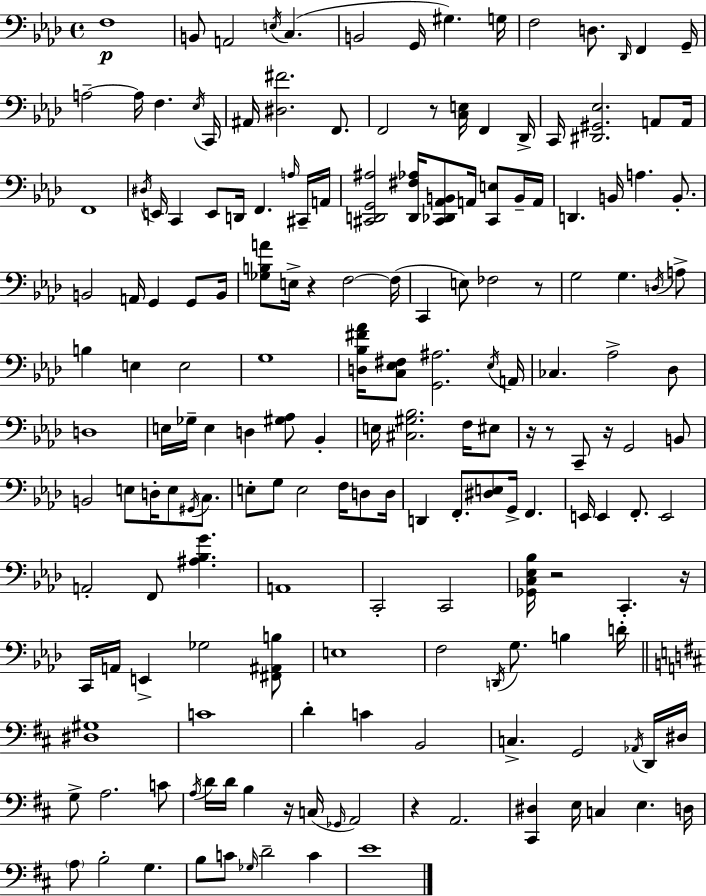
{
  \clef bass
  \time 4/4
  \defaultTimeSignature
  \key f \minor
  f1\p | b,8 a,2 \acciaccatura { e16 } c4.( | b,2 g,16 gis4.) g16 | f2 d8. \grace { des,16 } f,4 g,16-- | \break a2--~ a16 f4. \acciaccatura { ees16 } c,16 | ais,16 <dis fis'>2. f,8. | f,2 r8 <c e>16 f,4 des,16-> | c,16 <dis, gis, ees>2. a,8 a,16 | \break f,1 | \acciaccatura { dis16 } e,16 c,4 e,8 d,16 f,4. \grace { a16 } cis,16-- a,16 | <cis, d, g, ais>2 <d, fis aes>16 <cis, des, aes, b,>8 a,16 <cis, e>8 b,16-- a,16 | d,4. b,16 a4. b,8.-. | \break b,2 a,16 g,4 g,8 b,16 | <ges b a'>8 e16-> r4 f2~ f16( | c,4 e8) fes2 r8 | g2 g4. \acciaccatura { d16 } a8-> | \break b4 e4 e2 | g1 | <d bes fis' aes'>16 <c ees fis>8 <g, ais>2. \acciaccatura { ees16 } a,16 | ces4. aes2-> des8 | \break d1 | e16 ges16-- e4 d4 <gis aes>8 bes,4-. | e16 <cis gis bes>2. f16 eis8 | r16 r8 c,8-- r16 g,2 b,8 | \break b,2 e8 d16-. e8 \acciaccatura { gis,16 } c8. | e8-. g8 e2 f16 d8 d16 | d,4 f,8.-. <dis e>8 g,16-> f,4. | e,16 e,4 f,8.-. e,2 | \break a,2-. f,8 <ais bes g'>4. | a,1 | c,2-. c,2 | <ges, c ees bes>16 r2 c,4.-. r16 | \break c,16 a,16 e,4-> ges2 <fis, ais, b>8 | e1 | f2 \acciaccatura { d,16 } g8. b4 d'16-. | \bar "||" \break \key d \major <dis gis>1 | c'1 | d'4-. c'4 b,2 | c4.-> g,2 \acciaccatura { aes,16 } d,16 dis16 | \break g8-> a2. c'8 | \acciaccatura { a16 } d'16 d'16 b4 r16 c16( \grace { ges,16 } a,2) | r4 a,2. | <cis, dis>4 e16 c4 e4. d16 | \break \parenthesize a8 b2-. g4. | b8 c'8 \grace { ges16 } d'2-- c'4 | e'1 | \bar "|."
}